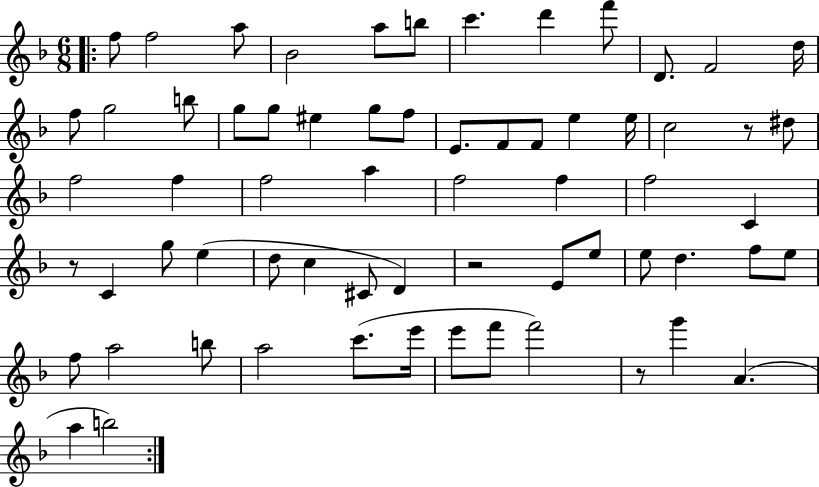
{
  \clef treble
  \numericTimeSignature
  \time 6/8
  \key f \major
  \repeat volta 2 { \bar ".|:" f''8 f''2 a''8 | bes'2 a''8 b''8 | c'''4. d'''4 f'''8 | d'8. f'2 d''16 | \break f''8 g''2 b''8 | g''8 g''8 eis''4 g''8 f''8 | e'8. f'8 f'8 e''4 e''16 | c''2 r8 dis''8 | \break f''2 f''4 | f''2 a''4 | f''2 f''4 | f''2 c'4 | \break r8 c'4 g''8 e''4( | d''8 c''4 cis'8 d'4) | r2 e'8 e''8 | e''8 d''4. f''8 e''8 | \break f''8 a''2 b''8 | a''2 c'''8.( e'''16 | e'''8 f'''8 f'''2) | r8 g'''4 a'4.( | \break a''4 b''2) | }
}